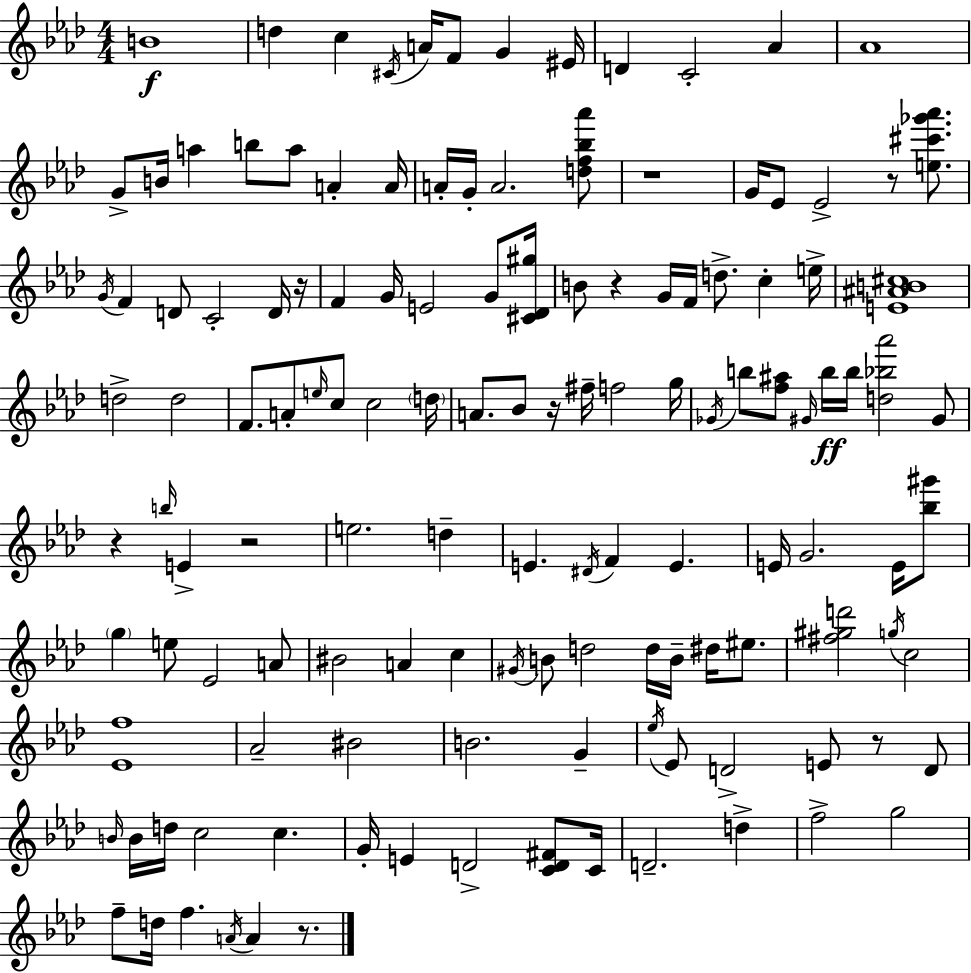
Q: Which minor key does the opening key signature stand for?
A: F minor